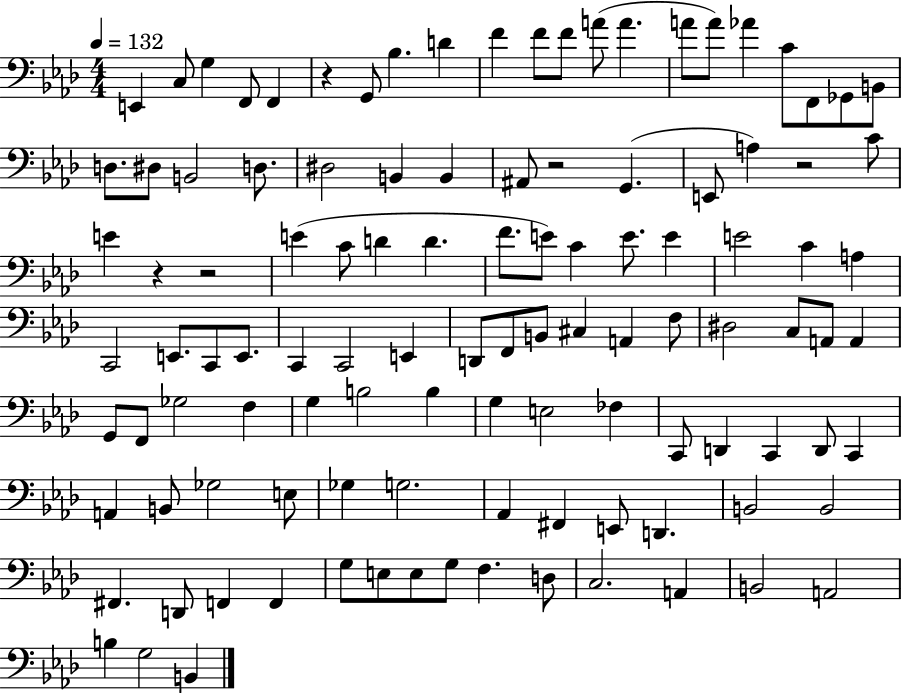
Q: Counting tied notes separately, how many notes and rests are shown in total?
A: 111